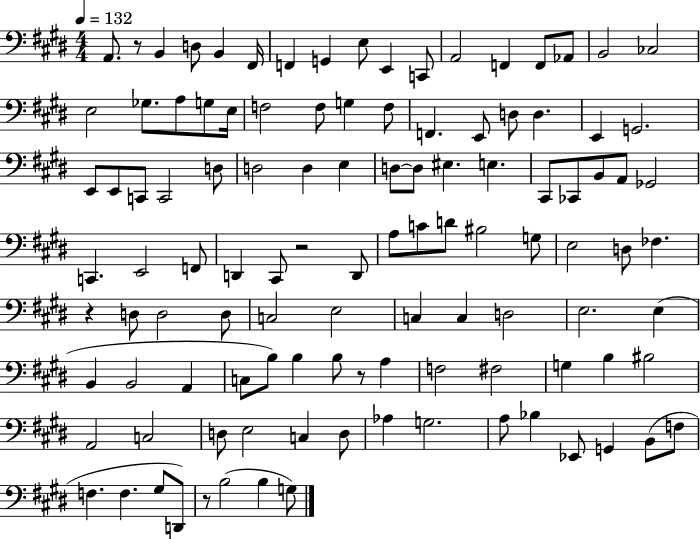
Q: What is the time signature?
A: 4/4